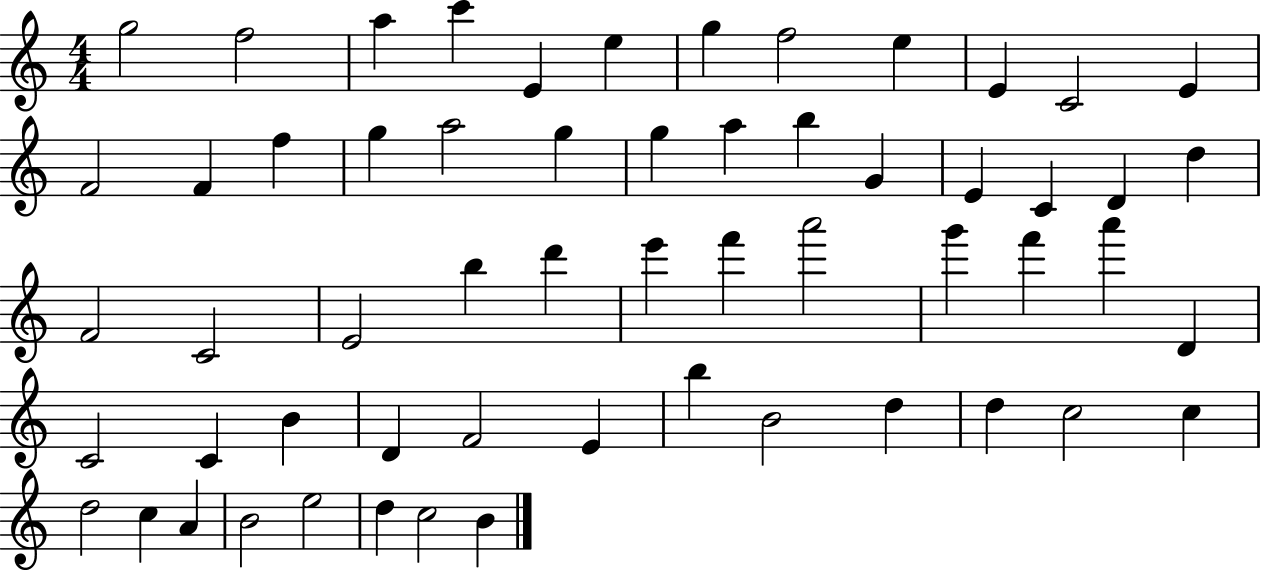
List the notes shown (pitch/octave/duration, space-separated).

G5/h F5/h A5/q C6/q E4/q E5/q G5/q F5/h E5/q E4/q C4/h E4/q F4/h F4/q F5/q G5/q A5/h G5/q G5/q A5/q B5/q G4/q E4/q C4/q D4/q D5/q F4/h C4/h E4/h B5/q D6/q E6/q F6/q A6/h G6/q F6/q A6/q D4/q C4/h C4/q B4/q D4/q F4/h E4/q B5/q B4/h D5/q D5/q C5/h C5/q D5/h C5/q A4/q B4/h E5/h D5/q C5/h B4/q